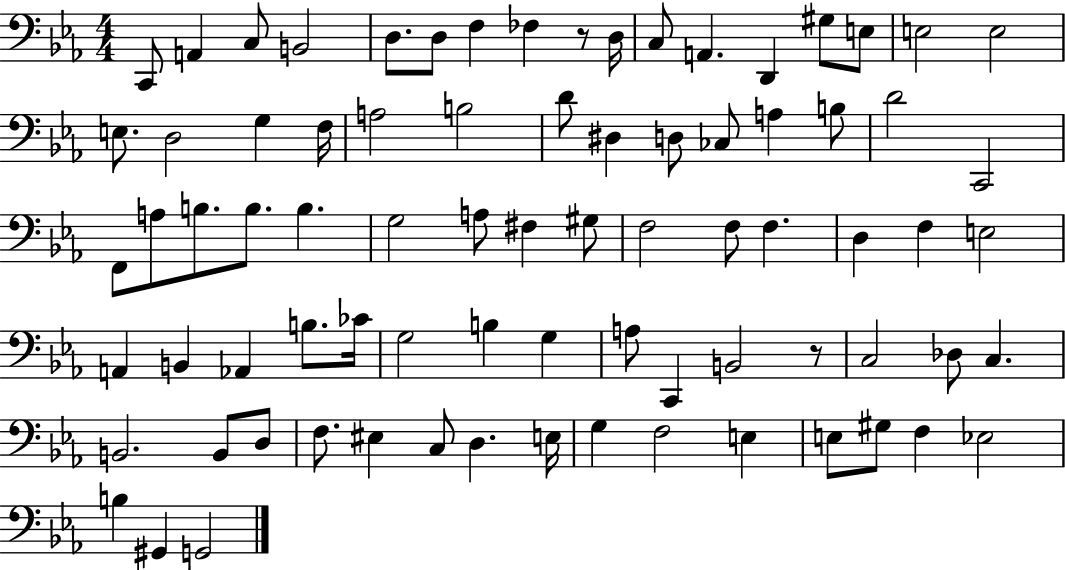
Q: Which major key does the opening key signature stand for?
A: Eb major